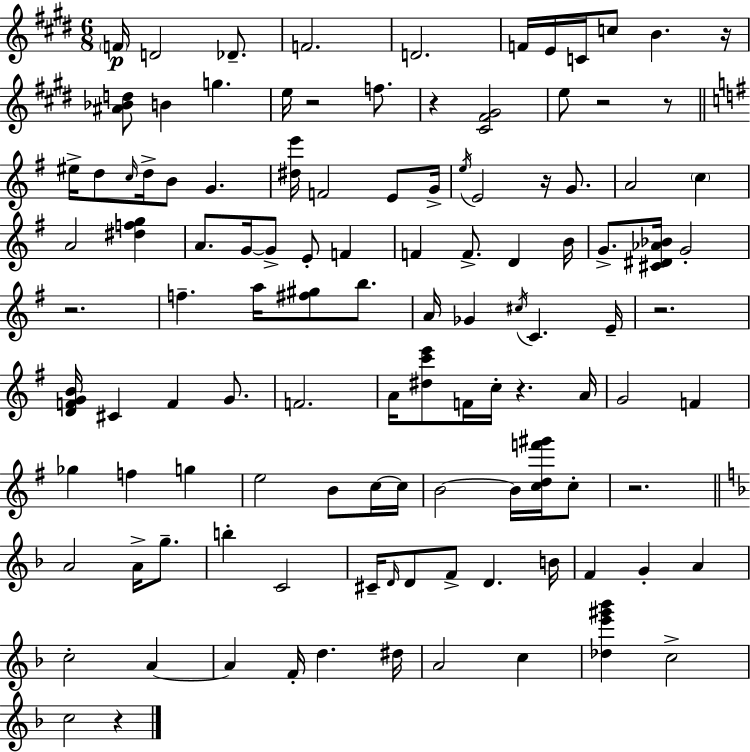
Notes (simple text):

F4/s D4/h Db4/e. F4/h. D4/h. F4/s E4/s C4/s C5/e B4/q. R/s [A#4,Bb4,D5]/e B4/q G5/q. E5/s R/h F5/e. R/q [C#4,F#4,G#4]/h E5/e R/h R/e E#5/s D5/e {C5/s} D5/s B4/e G4/q. [D#5,E6]/s F4/h E4/e G4/s {E5/s} E4/h R/s G4/e. A4/h C5/q A4/h [D#5,F5,G5]/q A4/e. G4/s G4/e E4/e F4/q F4/q F4/e. D4/q B4/s G4/e. [C#4,D#4,Ab4,Bb4]/s G4/h R/h. F5/q. A5/s [F#5,G#5]/e B5/e. A4/s Gb4/q {C#5/s} C4/q. E4/s R/h. [D4,F4,G4,B4]/s C#4/q F4/q G4/e. F4/h. A4/s [D#5,C6,E6]/e F4/s C5/s R/q. A4/s G4/h F4/q Gb5/q F5/q G5/q E5/h B4/e C5/s C5/s B4/h B4/s [C5,D5,F6,G#6]/s C5/e R/h. A4/h A4/s G5/e. B5/q C4/h C#4/s {D4/s} D4/e F4/e D4/q. B4/s F4/q G4/q A4/q C5/h A4/q A4/q F4/s D5/q. D#5/s A4/h C5/q [Db5,E6,G#6,Bb6]/q C5/h C5/h R/q